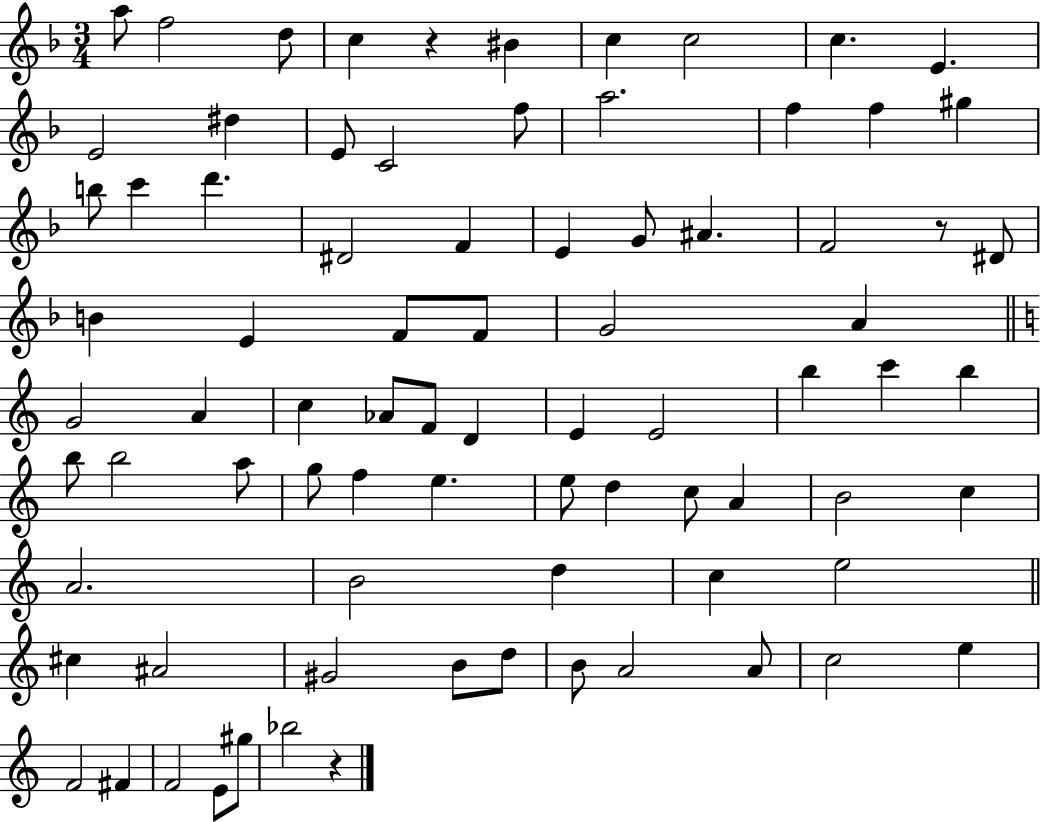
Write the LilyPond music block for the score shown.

{
  \clef treble
  \numericTimeSignature
  \time 3/4
  \key f \major
  a''8 f''2 d''8 | c''4 r4 bis'4 | c''4 c''2 | c''4. e'4. | \break e'2 dis''4 | e'8 c'2 f''8 | a''2. | f''4 f''4 gis''4 | \break b''8 c'''4 d'''4. | dis'2 f'4 | e'4 g'8 ais'4. | f'2 r8 dis'8 | \break b'4 e'4 f'8 f'8 | g'2 a'4 | \bar "||" \break \key c \major g'2 a'4 | c''4 aes'8 f'8 d'4 | e'4 e'2 | b''4 c'''4 b''4 | \break b''8 b''2 a''8 | g''8 f''4 e''4. | e''8 d''4 c''8 a'4 | b'2 c''4 | \break a'2. | b'2 d''4 | c''4 e''2 | \bar "||" \break \key c \major cis''4 ais'2 | gis'2 b'8 d''8 | b'8 a'2 a'8 | c''2 e''4 | \break f'2 fis'4 | f'2 e'8 gis''8 | bes''2 r4 | \bar "|."
}